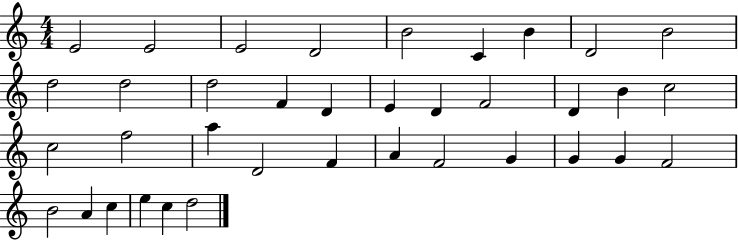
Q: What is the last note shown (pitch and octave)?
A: D5